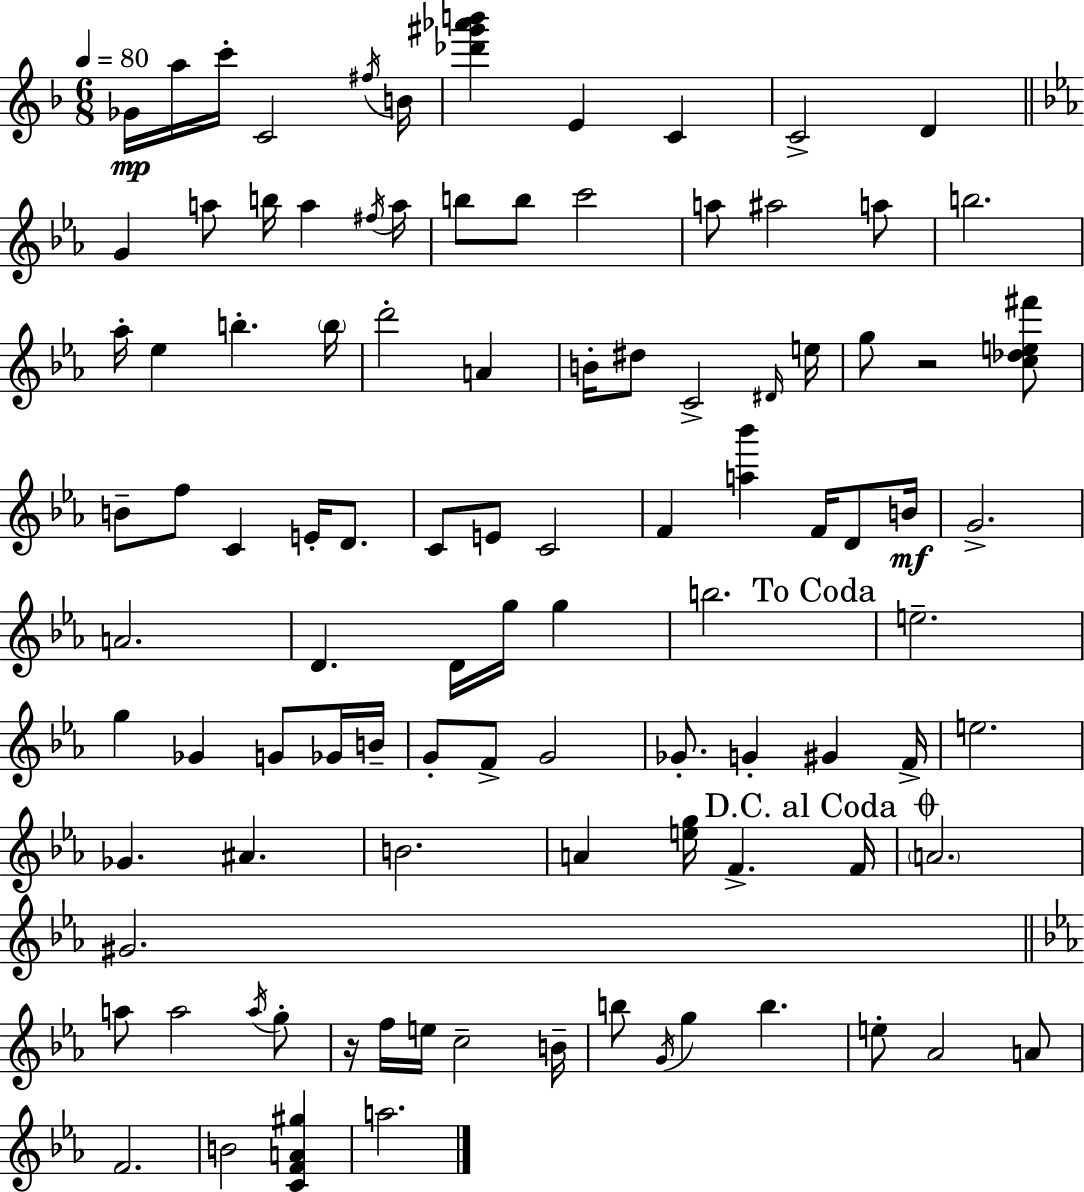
Gb4/s A5/s C6/s C4/h {F#5/s} B4/s [Db6,G#6,Ab6,B6]/q E4/q C4/q C4/h D4/q G4/q A5/e B5/s A5/q {F#5/s} A5/s B5/e B5/e C6/h A5/e A#5/h A5/e B5/h. Ab5/s Eb5/q B5/q. B5/s D6/h A4/q B4/s D#5/e C4/h {D#4/s} E5/s G5/e R/h [C5,Db5,E5,F#6]/e B4/e F5/e C4/q E4/s D4/e. C4/e E4/e C4/h F4/q [A5,Bb6]/q F4/s D4/e B4/s G4/h. A4/h. D4/q. D4/s G5/s G5/q B5/h. E5/h. G5/q Gb4/q G4/e Gb4/s B4/s G4/e F4/e G4/h Gb4/e. G4/q G#4/q F4/s E5/h. Gb4/q. A#4/q. B4/h. A4/q [E5,G5]/s F4/q. F4/s A4/h. G#4/h. A5/e A5/h {A5/s} G5/e R/s F5/s E5/s C5/h B4/s B5/e {G4/s} G5/q B5/q. E5/e Ab4/h A4/e F4/h. B4/h [C4,F4,A4,G#5]/q A5/h.